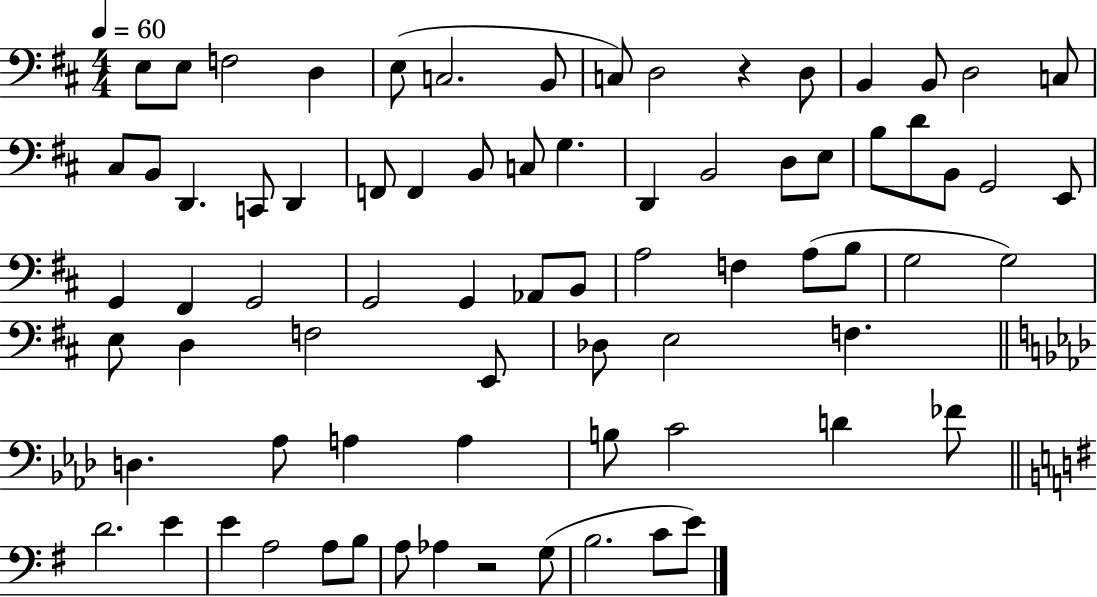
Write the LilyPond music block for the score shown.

{
  \clef bass
  \numericTimeSignature
  \time 4/4
  \key d \major
  \tempo 4 = 60
  e8 e8 f2 d4 | e8( c2. b,8 | c8) d2 r4 d8 | b,4 b,8 d2 c8 | \break cis8 b,8 d,4. c,8 d,4 | f,8 f,4 b,8 c8 g4. | d,4 b,2 d8 e8 | b8 d'8 b,8 g,2 e,8 | \break g,4 fis,4 g,2 | g,2 g,4 aes,8 b,8 | a2 f4 a8( b8 | g2 g2) | \break e8 d4 f2 e,8 | des8 e2 f4. | \bar "||" \break \key aes \major d4. aes8 a4 a4 | b8 c'2 d'4 fes'8 | \bar "||" \break \key g \major d'2. e'4 | e'4 a2 a8 b8 | a8 aes4 r2 g8( | b2. c'8 e'8) | \break \bar "|."
}